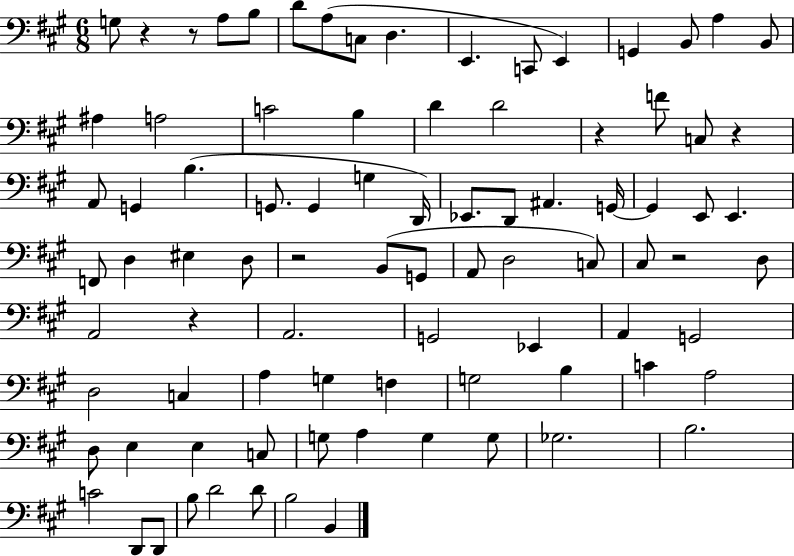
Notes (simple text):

G3/e R/q R/e A3/e B3/e D4/e A3/e C3/e D3/q. E2/q. C2/e E2/q G2/q B2/e A3/q B2/e A#3/q A3/h C4/h B3/q D4/q D4/h R/q F4/e C3/e R/q A2/e G2/q B3/q. G2/e. G2/q G3/q D2/s Eb2/e. D2/e A#2/q. G2/s G2/q E2/e E2/q. F2/e D3/q E#3/q D3/e R/h B2/e G2/e A2/e D3/h C3/e C#3/e R/h D3/e A2/h R/q A2/h. G2/h Eb2/q A2/q G2/h D3/h C3/q A3/q G3/q F3/q G3/h B3/q C4/q A3/h D3/e E3/q E3/q C3/e G3/e A3/q G3/q G3/e Gb3/h. B3/h. C4/h D2/e D2/e B3/e D4/h D4/e B3/h B2/q